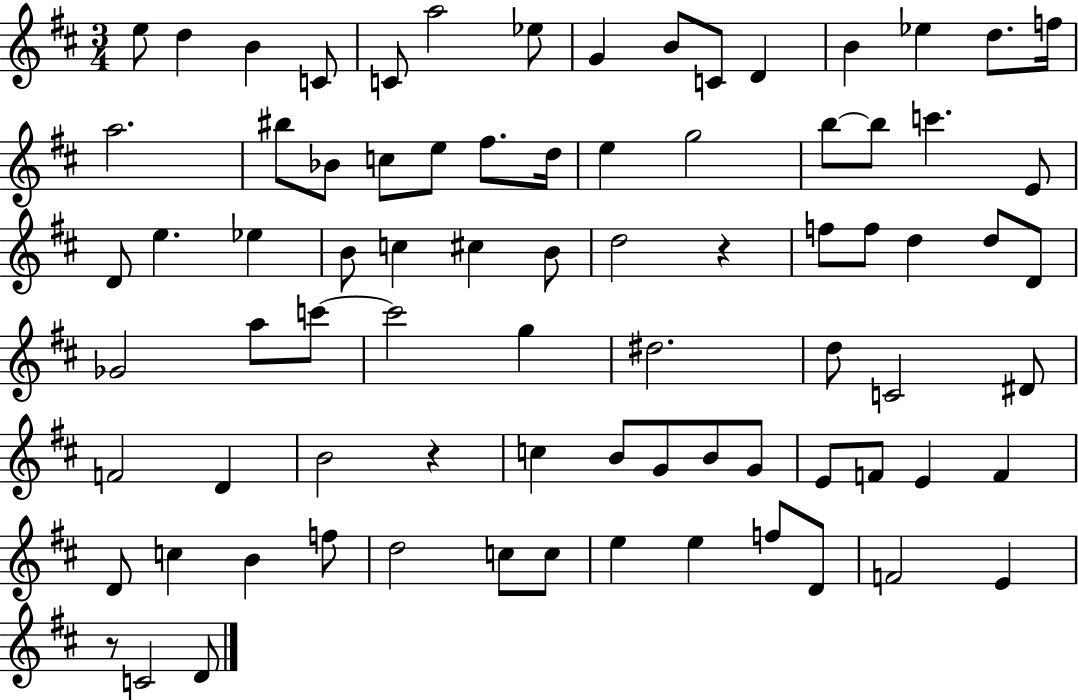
E5/e D5/q B4/q C4/e C4/e A5/h Eb5/e G4/q B4/e C4/e D4/q B4/q Eb5/q D5/e. F5/s A5/h. B#5/e Bb4/e C5/e E5/e F#5/e. D5/s E5/q G5/h B5/e B5/e C6/q. E4/e D4/e E5/q. Eb5/q B4/e C5/q C#5/q B4/e D5/h R/q F5/e F5/e D5/q D5/e D4/e Gb4/h A5/e C6/e C6/h G5/q D#5/h. D5/e C4/h D#4/e F4/h D4/q B4/h R/q C5/q B4/e G4/e B4/e G4/e E4/e F4/e E4/q F4/q D4/e C5/q B4/q F5/e D5/h C5/e C5/e E5/q E5/q F5/e D4/e F4/h E4/q R/e C4/h D4/e